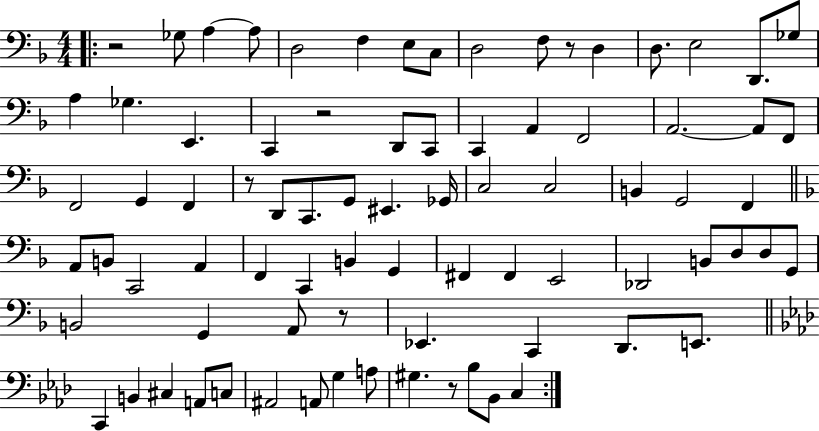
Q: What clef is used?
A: bass